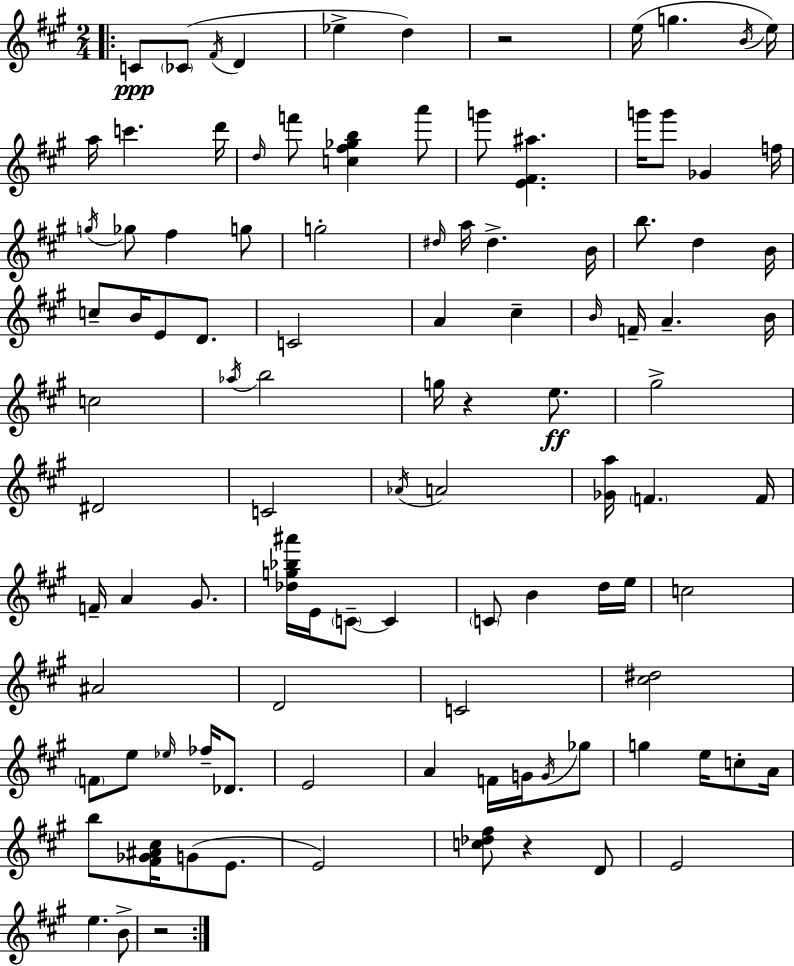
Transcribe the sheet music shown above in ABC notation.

X:1
T:
M:2/4
L:1/8
K:A
|: !ppp!=C (_C {/F/2} D2 | !accent!_e2 d2) | z4 | (e/2 =g3 {/B/2} e/2) |
a/2 =c'3 d'/2 | {d/2} =f' [=c^f_gb]2 a' | =g' [EF^a]3 | =g'/2 =g' _G2 =f/2 |
{/=g/2} _g f2 =g | .=g4 | {^d/2} a/2 !accent!^d3 B/2 | b3/2 d2 B/2 |
!tenuto!=c B/2 E D3/2 | =C4 | A2 !tenuto!c2 | {B/2} !tenuto!=F/2 !tenuto!A3 B/2 |
=c4 | {/_a/2} b4 | =g/2 z2 !ff!e3/2 | !accent!g4 |
^D4 | =C4 | {/_A/2} =A4 | [_Ga]/2 =F3 =F/2 |
!tenuto!=F/2 A2 G3/2 | [_d=g_b^a']/2 E/2 !tenuto!=C- =C2 | =C B2 d/2 e/2 | =c4 |
^A4 | D4 | =C4 | [c^d]4 |
=F e {_e/2} !tenuto!_f/2 _D3/2 | E4 | A2 =F/2 =G/2 {/=G/2} _g | =g2 e/2 .=c A/2 |
b [F_G^Ac]/2 (=G E3/2 | E4) | [=c_df] z2 =D | E4 |
e3 !accent!B | z4 :|